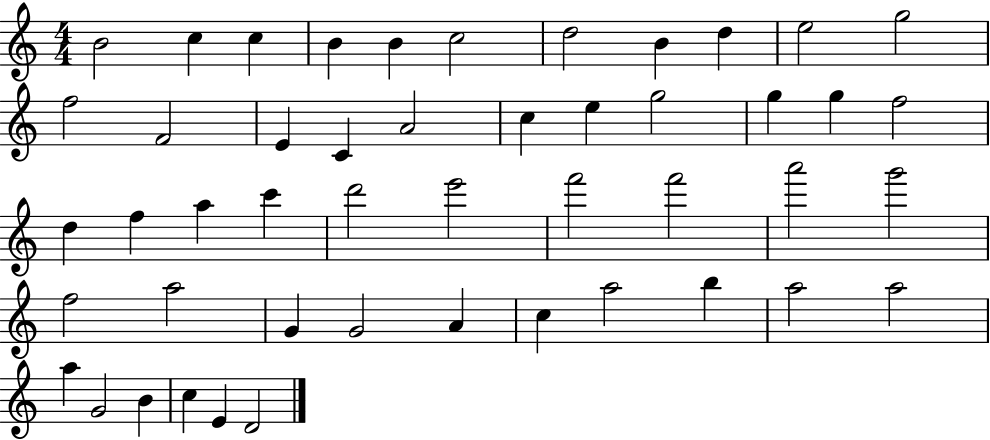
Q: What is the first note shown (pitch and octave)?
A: B4